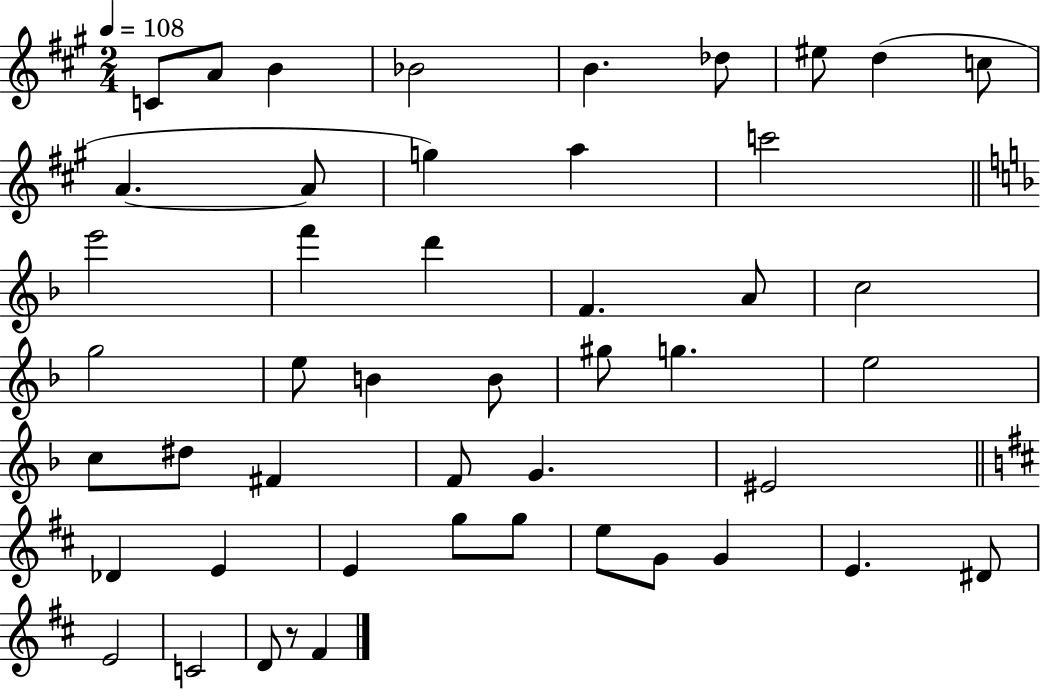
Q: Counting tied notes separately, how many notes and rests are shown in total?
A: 48